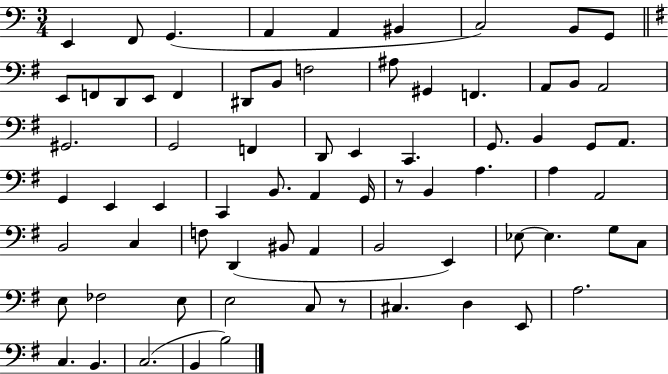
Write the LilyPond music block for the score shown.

{
  \clef bass
  \numericTimeSignature
  \time 3/4
  \key c \major
  e,4 f,8 g,4.( | a,4 a,4 bis,4 | c2) b,8 g,8 | \bar "||" \break \key g \major e,8 f,8 d,8 e,8 f,4 | dis,8 b,8 f2 | ais8 gis,4 f,4. | a,8 b,8 a,2 | \break gis,2. | g,2 f,4 | d,8 e,4 c,4. | g,8. b,4 g,8 a,8. | \break g,4 e,4 e,4 | c,4 b,8. a,4 g,16 | r8 b,4 a4. | a4 a,2 | \break b,2 c4 | f8 d,4( bis,8 a,4 | b,2 e,4) | ees8~ ees4. g8 c8 | \break e8 fes2 e8 | e2 c8 r8 | cis4. d4 e,8 | a2. | \break c4. b,4. | c2.( | b,4 b2) | \bar "|."
}